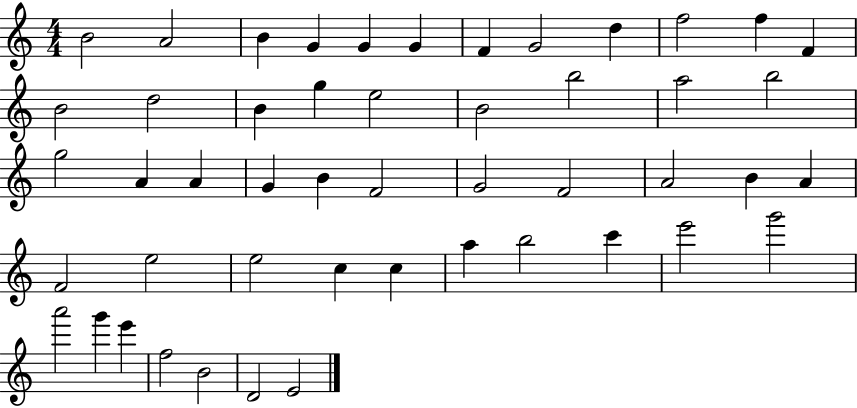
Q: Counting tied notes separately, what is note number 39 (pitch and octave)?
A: B5